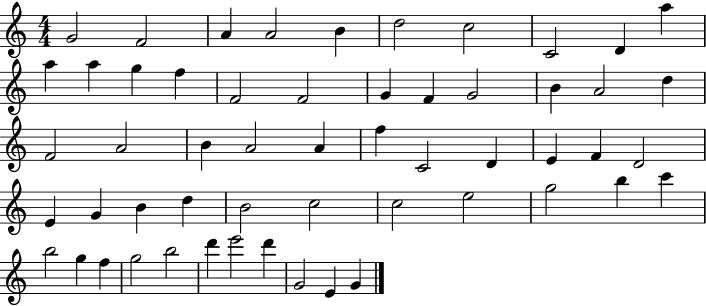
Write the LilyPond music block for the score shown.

{
  \clef treble
  \numericTimeSignature
  \time 4/4
  \key c \major
  g'2 f'2 | a'4 a'2 b'4 | d''2 c''2 | c'2 d'4 a''4 | \break a''4 a''4 g''4 f''4 | f'2 f'2 | g'4 f'4 g'2 | b'4 a'2 d''4 | \break f'2 a'2 | b'4 a'2 a'4 | f''4 c'2 d'4 | e'4 f'4 d'2 | \break e'4 g'4 b'4 d''4 | b'2 c''2 | c''2 e''2 | g''2 b''4 c'''4 | \break b''2 g''4 f''4 | g''2 b''2 | d'''4 e'''2 d'''4 | g'2 e'4 g'4 | \break \bar "|."
}